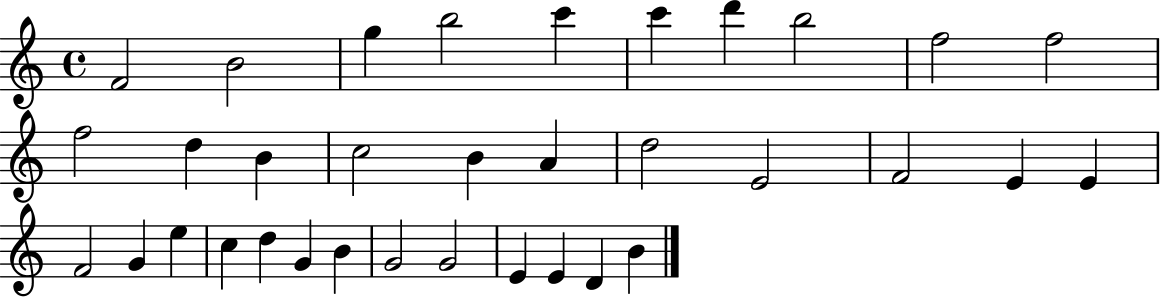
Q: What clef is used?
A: treble